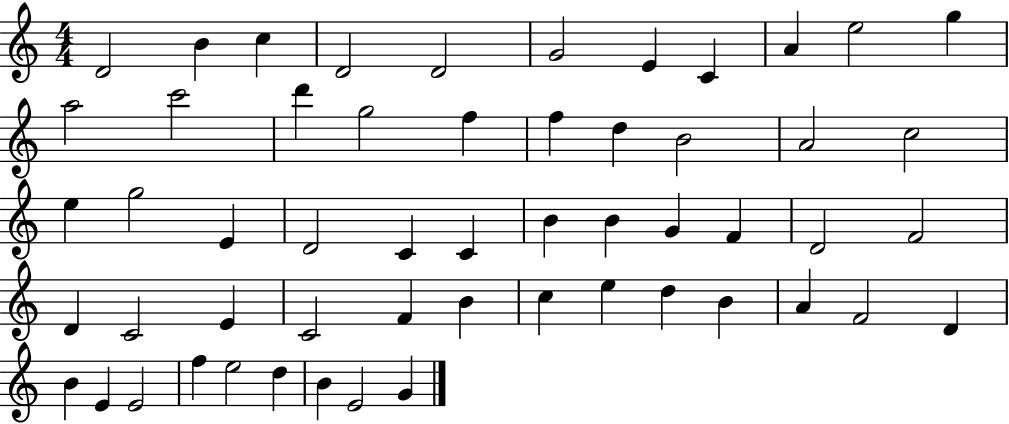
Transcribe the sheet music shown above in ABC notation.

X:1
T:
M:4/4
L:1/8
K:C
D4 B2 c2 | D4 D4 | G4 E2 C2 | A2 e4 g2 |
a4 c'4 | d'2 g4 f2 | f2 d2 B4 | A4 c4 |
e2 g4 E2 | D4 C2 C2 | B2 B2 G2 F2 | D4 F4 |
D2 C4 E2 | C4 F2 B2 | c2 e2 d2 B2 | A2 F4 D2 |
B2 E2 E4 | f2 e4 d2 | B2 E4 G2 |]